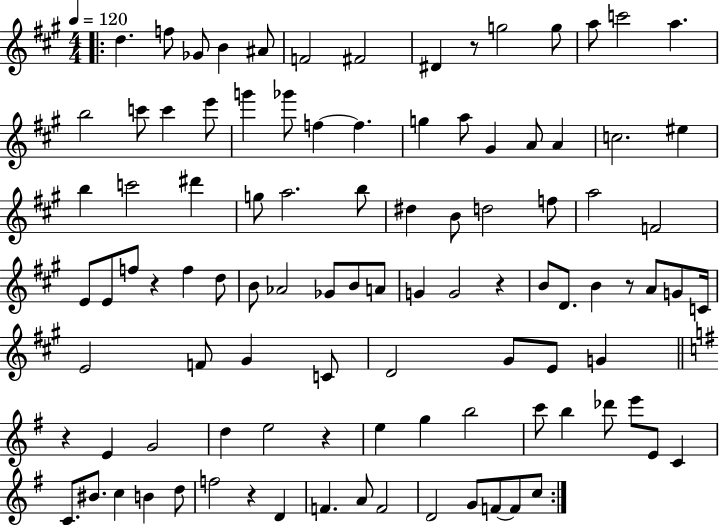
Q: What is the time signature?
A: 4/4